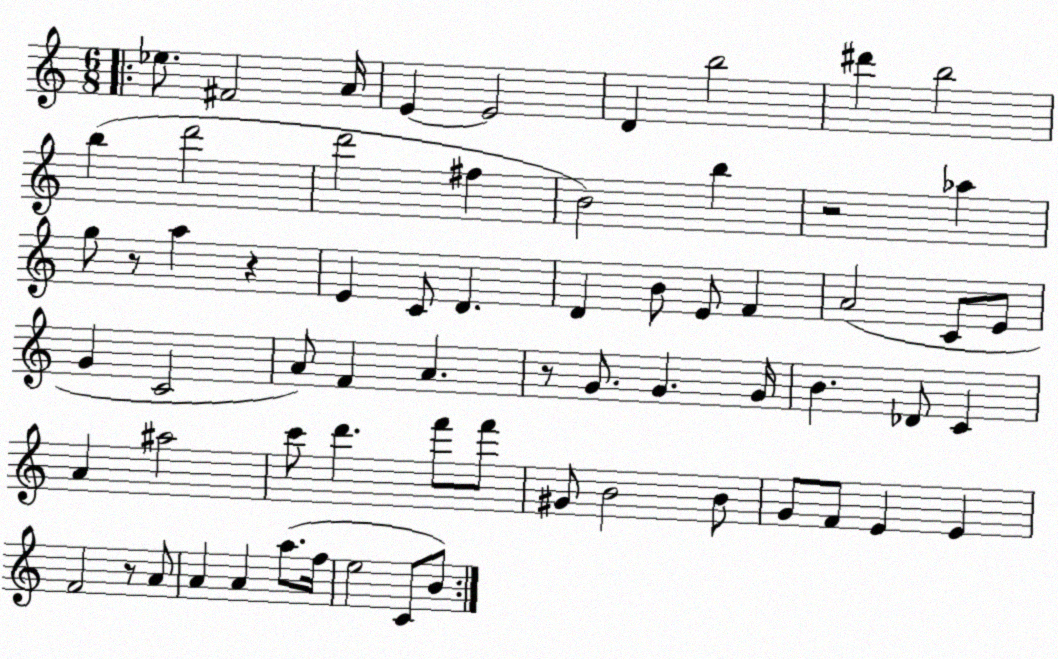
X:1
T:
M:6/8
L:1/8
K:C
|: _e3/2 ^F4 A/2 | E2- E4 | D2 b4 | ^d'2 b4 |
(b2 d'4 | d'4 ^f2 | B4) b2 | z4 _a2 |
g z a2 z2 | E2 C D3 | D2 B E F2 | (A4 C E |
G2 C4 | A) F2 A3 | z G3/2 G3 G/2 | B3 _D C2 |
A2 ^a4 | c' d'3 f' f' | ^G B4 B | G F E2 E2 |
F4 z A | A2 A2 (a3/2 f/2 | e4 C B) :|